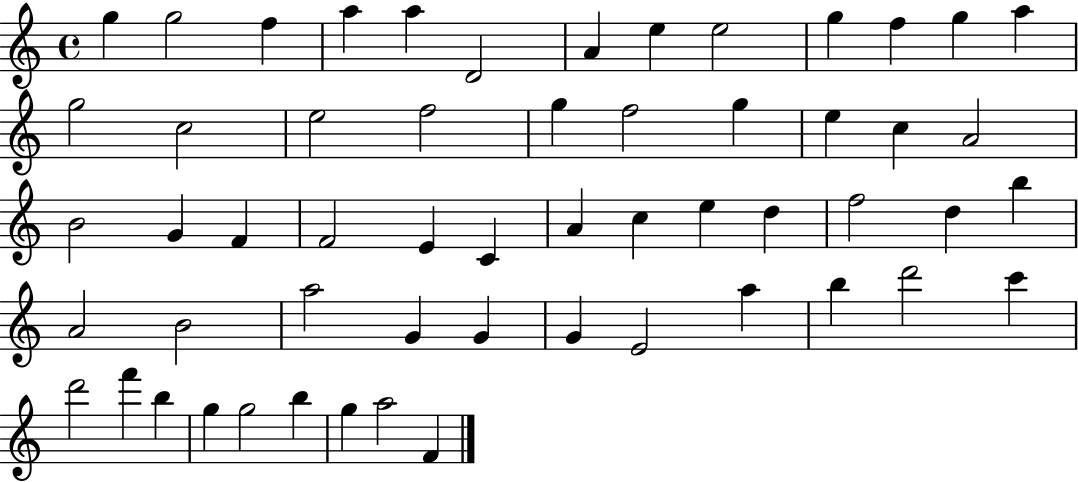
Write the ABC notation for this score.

X:1
T:
M:C
L:1/8
K:C
g2 g4 f2 | a2 a2 D4 | A2 e2 e4 | g2 f2 g2 a2 |
g4 c4 | e4 f4 | g2 f4 g2 | e2 c2 A4 |
B4 G2 F2 | F4 E2 C2 | A2 c2 e2 d2 | f4 d2 b2 |
A4 B4 | a4 G2 G2 | G2 E4 a2 | b2 d'4 c'2 |
d'4 f'2 b2 | g2 g4 b2 | g2 a4 F2 |]